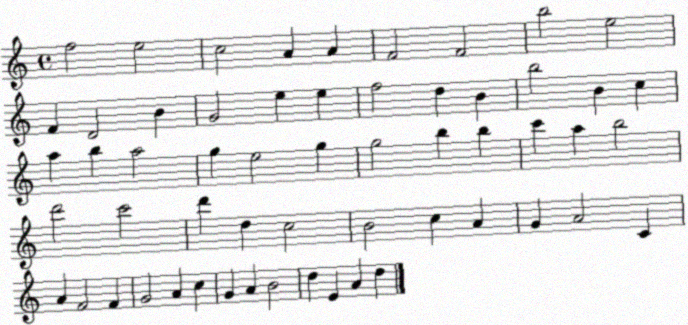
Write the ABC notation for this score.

X:1
T:
M:C
L:1/8
K:C
f4 e4 | c4 A2 A2 | F4 F4 | b4 e4 |
F2 D4 B2 | G4 e2 e2 | f4 d2 B2 | b4 B2 c2 |
a2 b2 a4 | g2 e4 g2 | g4 b2 b2 | c'2 a2 b4 |
d'4 c'4 | d'2 d2 c4 | B4 c2 A2 | G2 A4 C2 |
A2 F4 F2 | G4 A2 c2 | G2 A2 B4 | d2 E2 A2 d2 |]